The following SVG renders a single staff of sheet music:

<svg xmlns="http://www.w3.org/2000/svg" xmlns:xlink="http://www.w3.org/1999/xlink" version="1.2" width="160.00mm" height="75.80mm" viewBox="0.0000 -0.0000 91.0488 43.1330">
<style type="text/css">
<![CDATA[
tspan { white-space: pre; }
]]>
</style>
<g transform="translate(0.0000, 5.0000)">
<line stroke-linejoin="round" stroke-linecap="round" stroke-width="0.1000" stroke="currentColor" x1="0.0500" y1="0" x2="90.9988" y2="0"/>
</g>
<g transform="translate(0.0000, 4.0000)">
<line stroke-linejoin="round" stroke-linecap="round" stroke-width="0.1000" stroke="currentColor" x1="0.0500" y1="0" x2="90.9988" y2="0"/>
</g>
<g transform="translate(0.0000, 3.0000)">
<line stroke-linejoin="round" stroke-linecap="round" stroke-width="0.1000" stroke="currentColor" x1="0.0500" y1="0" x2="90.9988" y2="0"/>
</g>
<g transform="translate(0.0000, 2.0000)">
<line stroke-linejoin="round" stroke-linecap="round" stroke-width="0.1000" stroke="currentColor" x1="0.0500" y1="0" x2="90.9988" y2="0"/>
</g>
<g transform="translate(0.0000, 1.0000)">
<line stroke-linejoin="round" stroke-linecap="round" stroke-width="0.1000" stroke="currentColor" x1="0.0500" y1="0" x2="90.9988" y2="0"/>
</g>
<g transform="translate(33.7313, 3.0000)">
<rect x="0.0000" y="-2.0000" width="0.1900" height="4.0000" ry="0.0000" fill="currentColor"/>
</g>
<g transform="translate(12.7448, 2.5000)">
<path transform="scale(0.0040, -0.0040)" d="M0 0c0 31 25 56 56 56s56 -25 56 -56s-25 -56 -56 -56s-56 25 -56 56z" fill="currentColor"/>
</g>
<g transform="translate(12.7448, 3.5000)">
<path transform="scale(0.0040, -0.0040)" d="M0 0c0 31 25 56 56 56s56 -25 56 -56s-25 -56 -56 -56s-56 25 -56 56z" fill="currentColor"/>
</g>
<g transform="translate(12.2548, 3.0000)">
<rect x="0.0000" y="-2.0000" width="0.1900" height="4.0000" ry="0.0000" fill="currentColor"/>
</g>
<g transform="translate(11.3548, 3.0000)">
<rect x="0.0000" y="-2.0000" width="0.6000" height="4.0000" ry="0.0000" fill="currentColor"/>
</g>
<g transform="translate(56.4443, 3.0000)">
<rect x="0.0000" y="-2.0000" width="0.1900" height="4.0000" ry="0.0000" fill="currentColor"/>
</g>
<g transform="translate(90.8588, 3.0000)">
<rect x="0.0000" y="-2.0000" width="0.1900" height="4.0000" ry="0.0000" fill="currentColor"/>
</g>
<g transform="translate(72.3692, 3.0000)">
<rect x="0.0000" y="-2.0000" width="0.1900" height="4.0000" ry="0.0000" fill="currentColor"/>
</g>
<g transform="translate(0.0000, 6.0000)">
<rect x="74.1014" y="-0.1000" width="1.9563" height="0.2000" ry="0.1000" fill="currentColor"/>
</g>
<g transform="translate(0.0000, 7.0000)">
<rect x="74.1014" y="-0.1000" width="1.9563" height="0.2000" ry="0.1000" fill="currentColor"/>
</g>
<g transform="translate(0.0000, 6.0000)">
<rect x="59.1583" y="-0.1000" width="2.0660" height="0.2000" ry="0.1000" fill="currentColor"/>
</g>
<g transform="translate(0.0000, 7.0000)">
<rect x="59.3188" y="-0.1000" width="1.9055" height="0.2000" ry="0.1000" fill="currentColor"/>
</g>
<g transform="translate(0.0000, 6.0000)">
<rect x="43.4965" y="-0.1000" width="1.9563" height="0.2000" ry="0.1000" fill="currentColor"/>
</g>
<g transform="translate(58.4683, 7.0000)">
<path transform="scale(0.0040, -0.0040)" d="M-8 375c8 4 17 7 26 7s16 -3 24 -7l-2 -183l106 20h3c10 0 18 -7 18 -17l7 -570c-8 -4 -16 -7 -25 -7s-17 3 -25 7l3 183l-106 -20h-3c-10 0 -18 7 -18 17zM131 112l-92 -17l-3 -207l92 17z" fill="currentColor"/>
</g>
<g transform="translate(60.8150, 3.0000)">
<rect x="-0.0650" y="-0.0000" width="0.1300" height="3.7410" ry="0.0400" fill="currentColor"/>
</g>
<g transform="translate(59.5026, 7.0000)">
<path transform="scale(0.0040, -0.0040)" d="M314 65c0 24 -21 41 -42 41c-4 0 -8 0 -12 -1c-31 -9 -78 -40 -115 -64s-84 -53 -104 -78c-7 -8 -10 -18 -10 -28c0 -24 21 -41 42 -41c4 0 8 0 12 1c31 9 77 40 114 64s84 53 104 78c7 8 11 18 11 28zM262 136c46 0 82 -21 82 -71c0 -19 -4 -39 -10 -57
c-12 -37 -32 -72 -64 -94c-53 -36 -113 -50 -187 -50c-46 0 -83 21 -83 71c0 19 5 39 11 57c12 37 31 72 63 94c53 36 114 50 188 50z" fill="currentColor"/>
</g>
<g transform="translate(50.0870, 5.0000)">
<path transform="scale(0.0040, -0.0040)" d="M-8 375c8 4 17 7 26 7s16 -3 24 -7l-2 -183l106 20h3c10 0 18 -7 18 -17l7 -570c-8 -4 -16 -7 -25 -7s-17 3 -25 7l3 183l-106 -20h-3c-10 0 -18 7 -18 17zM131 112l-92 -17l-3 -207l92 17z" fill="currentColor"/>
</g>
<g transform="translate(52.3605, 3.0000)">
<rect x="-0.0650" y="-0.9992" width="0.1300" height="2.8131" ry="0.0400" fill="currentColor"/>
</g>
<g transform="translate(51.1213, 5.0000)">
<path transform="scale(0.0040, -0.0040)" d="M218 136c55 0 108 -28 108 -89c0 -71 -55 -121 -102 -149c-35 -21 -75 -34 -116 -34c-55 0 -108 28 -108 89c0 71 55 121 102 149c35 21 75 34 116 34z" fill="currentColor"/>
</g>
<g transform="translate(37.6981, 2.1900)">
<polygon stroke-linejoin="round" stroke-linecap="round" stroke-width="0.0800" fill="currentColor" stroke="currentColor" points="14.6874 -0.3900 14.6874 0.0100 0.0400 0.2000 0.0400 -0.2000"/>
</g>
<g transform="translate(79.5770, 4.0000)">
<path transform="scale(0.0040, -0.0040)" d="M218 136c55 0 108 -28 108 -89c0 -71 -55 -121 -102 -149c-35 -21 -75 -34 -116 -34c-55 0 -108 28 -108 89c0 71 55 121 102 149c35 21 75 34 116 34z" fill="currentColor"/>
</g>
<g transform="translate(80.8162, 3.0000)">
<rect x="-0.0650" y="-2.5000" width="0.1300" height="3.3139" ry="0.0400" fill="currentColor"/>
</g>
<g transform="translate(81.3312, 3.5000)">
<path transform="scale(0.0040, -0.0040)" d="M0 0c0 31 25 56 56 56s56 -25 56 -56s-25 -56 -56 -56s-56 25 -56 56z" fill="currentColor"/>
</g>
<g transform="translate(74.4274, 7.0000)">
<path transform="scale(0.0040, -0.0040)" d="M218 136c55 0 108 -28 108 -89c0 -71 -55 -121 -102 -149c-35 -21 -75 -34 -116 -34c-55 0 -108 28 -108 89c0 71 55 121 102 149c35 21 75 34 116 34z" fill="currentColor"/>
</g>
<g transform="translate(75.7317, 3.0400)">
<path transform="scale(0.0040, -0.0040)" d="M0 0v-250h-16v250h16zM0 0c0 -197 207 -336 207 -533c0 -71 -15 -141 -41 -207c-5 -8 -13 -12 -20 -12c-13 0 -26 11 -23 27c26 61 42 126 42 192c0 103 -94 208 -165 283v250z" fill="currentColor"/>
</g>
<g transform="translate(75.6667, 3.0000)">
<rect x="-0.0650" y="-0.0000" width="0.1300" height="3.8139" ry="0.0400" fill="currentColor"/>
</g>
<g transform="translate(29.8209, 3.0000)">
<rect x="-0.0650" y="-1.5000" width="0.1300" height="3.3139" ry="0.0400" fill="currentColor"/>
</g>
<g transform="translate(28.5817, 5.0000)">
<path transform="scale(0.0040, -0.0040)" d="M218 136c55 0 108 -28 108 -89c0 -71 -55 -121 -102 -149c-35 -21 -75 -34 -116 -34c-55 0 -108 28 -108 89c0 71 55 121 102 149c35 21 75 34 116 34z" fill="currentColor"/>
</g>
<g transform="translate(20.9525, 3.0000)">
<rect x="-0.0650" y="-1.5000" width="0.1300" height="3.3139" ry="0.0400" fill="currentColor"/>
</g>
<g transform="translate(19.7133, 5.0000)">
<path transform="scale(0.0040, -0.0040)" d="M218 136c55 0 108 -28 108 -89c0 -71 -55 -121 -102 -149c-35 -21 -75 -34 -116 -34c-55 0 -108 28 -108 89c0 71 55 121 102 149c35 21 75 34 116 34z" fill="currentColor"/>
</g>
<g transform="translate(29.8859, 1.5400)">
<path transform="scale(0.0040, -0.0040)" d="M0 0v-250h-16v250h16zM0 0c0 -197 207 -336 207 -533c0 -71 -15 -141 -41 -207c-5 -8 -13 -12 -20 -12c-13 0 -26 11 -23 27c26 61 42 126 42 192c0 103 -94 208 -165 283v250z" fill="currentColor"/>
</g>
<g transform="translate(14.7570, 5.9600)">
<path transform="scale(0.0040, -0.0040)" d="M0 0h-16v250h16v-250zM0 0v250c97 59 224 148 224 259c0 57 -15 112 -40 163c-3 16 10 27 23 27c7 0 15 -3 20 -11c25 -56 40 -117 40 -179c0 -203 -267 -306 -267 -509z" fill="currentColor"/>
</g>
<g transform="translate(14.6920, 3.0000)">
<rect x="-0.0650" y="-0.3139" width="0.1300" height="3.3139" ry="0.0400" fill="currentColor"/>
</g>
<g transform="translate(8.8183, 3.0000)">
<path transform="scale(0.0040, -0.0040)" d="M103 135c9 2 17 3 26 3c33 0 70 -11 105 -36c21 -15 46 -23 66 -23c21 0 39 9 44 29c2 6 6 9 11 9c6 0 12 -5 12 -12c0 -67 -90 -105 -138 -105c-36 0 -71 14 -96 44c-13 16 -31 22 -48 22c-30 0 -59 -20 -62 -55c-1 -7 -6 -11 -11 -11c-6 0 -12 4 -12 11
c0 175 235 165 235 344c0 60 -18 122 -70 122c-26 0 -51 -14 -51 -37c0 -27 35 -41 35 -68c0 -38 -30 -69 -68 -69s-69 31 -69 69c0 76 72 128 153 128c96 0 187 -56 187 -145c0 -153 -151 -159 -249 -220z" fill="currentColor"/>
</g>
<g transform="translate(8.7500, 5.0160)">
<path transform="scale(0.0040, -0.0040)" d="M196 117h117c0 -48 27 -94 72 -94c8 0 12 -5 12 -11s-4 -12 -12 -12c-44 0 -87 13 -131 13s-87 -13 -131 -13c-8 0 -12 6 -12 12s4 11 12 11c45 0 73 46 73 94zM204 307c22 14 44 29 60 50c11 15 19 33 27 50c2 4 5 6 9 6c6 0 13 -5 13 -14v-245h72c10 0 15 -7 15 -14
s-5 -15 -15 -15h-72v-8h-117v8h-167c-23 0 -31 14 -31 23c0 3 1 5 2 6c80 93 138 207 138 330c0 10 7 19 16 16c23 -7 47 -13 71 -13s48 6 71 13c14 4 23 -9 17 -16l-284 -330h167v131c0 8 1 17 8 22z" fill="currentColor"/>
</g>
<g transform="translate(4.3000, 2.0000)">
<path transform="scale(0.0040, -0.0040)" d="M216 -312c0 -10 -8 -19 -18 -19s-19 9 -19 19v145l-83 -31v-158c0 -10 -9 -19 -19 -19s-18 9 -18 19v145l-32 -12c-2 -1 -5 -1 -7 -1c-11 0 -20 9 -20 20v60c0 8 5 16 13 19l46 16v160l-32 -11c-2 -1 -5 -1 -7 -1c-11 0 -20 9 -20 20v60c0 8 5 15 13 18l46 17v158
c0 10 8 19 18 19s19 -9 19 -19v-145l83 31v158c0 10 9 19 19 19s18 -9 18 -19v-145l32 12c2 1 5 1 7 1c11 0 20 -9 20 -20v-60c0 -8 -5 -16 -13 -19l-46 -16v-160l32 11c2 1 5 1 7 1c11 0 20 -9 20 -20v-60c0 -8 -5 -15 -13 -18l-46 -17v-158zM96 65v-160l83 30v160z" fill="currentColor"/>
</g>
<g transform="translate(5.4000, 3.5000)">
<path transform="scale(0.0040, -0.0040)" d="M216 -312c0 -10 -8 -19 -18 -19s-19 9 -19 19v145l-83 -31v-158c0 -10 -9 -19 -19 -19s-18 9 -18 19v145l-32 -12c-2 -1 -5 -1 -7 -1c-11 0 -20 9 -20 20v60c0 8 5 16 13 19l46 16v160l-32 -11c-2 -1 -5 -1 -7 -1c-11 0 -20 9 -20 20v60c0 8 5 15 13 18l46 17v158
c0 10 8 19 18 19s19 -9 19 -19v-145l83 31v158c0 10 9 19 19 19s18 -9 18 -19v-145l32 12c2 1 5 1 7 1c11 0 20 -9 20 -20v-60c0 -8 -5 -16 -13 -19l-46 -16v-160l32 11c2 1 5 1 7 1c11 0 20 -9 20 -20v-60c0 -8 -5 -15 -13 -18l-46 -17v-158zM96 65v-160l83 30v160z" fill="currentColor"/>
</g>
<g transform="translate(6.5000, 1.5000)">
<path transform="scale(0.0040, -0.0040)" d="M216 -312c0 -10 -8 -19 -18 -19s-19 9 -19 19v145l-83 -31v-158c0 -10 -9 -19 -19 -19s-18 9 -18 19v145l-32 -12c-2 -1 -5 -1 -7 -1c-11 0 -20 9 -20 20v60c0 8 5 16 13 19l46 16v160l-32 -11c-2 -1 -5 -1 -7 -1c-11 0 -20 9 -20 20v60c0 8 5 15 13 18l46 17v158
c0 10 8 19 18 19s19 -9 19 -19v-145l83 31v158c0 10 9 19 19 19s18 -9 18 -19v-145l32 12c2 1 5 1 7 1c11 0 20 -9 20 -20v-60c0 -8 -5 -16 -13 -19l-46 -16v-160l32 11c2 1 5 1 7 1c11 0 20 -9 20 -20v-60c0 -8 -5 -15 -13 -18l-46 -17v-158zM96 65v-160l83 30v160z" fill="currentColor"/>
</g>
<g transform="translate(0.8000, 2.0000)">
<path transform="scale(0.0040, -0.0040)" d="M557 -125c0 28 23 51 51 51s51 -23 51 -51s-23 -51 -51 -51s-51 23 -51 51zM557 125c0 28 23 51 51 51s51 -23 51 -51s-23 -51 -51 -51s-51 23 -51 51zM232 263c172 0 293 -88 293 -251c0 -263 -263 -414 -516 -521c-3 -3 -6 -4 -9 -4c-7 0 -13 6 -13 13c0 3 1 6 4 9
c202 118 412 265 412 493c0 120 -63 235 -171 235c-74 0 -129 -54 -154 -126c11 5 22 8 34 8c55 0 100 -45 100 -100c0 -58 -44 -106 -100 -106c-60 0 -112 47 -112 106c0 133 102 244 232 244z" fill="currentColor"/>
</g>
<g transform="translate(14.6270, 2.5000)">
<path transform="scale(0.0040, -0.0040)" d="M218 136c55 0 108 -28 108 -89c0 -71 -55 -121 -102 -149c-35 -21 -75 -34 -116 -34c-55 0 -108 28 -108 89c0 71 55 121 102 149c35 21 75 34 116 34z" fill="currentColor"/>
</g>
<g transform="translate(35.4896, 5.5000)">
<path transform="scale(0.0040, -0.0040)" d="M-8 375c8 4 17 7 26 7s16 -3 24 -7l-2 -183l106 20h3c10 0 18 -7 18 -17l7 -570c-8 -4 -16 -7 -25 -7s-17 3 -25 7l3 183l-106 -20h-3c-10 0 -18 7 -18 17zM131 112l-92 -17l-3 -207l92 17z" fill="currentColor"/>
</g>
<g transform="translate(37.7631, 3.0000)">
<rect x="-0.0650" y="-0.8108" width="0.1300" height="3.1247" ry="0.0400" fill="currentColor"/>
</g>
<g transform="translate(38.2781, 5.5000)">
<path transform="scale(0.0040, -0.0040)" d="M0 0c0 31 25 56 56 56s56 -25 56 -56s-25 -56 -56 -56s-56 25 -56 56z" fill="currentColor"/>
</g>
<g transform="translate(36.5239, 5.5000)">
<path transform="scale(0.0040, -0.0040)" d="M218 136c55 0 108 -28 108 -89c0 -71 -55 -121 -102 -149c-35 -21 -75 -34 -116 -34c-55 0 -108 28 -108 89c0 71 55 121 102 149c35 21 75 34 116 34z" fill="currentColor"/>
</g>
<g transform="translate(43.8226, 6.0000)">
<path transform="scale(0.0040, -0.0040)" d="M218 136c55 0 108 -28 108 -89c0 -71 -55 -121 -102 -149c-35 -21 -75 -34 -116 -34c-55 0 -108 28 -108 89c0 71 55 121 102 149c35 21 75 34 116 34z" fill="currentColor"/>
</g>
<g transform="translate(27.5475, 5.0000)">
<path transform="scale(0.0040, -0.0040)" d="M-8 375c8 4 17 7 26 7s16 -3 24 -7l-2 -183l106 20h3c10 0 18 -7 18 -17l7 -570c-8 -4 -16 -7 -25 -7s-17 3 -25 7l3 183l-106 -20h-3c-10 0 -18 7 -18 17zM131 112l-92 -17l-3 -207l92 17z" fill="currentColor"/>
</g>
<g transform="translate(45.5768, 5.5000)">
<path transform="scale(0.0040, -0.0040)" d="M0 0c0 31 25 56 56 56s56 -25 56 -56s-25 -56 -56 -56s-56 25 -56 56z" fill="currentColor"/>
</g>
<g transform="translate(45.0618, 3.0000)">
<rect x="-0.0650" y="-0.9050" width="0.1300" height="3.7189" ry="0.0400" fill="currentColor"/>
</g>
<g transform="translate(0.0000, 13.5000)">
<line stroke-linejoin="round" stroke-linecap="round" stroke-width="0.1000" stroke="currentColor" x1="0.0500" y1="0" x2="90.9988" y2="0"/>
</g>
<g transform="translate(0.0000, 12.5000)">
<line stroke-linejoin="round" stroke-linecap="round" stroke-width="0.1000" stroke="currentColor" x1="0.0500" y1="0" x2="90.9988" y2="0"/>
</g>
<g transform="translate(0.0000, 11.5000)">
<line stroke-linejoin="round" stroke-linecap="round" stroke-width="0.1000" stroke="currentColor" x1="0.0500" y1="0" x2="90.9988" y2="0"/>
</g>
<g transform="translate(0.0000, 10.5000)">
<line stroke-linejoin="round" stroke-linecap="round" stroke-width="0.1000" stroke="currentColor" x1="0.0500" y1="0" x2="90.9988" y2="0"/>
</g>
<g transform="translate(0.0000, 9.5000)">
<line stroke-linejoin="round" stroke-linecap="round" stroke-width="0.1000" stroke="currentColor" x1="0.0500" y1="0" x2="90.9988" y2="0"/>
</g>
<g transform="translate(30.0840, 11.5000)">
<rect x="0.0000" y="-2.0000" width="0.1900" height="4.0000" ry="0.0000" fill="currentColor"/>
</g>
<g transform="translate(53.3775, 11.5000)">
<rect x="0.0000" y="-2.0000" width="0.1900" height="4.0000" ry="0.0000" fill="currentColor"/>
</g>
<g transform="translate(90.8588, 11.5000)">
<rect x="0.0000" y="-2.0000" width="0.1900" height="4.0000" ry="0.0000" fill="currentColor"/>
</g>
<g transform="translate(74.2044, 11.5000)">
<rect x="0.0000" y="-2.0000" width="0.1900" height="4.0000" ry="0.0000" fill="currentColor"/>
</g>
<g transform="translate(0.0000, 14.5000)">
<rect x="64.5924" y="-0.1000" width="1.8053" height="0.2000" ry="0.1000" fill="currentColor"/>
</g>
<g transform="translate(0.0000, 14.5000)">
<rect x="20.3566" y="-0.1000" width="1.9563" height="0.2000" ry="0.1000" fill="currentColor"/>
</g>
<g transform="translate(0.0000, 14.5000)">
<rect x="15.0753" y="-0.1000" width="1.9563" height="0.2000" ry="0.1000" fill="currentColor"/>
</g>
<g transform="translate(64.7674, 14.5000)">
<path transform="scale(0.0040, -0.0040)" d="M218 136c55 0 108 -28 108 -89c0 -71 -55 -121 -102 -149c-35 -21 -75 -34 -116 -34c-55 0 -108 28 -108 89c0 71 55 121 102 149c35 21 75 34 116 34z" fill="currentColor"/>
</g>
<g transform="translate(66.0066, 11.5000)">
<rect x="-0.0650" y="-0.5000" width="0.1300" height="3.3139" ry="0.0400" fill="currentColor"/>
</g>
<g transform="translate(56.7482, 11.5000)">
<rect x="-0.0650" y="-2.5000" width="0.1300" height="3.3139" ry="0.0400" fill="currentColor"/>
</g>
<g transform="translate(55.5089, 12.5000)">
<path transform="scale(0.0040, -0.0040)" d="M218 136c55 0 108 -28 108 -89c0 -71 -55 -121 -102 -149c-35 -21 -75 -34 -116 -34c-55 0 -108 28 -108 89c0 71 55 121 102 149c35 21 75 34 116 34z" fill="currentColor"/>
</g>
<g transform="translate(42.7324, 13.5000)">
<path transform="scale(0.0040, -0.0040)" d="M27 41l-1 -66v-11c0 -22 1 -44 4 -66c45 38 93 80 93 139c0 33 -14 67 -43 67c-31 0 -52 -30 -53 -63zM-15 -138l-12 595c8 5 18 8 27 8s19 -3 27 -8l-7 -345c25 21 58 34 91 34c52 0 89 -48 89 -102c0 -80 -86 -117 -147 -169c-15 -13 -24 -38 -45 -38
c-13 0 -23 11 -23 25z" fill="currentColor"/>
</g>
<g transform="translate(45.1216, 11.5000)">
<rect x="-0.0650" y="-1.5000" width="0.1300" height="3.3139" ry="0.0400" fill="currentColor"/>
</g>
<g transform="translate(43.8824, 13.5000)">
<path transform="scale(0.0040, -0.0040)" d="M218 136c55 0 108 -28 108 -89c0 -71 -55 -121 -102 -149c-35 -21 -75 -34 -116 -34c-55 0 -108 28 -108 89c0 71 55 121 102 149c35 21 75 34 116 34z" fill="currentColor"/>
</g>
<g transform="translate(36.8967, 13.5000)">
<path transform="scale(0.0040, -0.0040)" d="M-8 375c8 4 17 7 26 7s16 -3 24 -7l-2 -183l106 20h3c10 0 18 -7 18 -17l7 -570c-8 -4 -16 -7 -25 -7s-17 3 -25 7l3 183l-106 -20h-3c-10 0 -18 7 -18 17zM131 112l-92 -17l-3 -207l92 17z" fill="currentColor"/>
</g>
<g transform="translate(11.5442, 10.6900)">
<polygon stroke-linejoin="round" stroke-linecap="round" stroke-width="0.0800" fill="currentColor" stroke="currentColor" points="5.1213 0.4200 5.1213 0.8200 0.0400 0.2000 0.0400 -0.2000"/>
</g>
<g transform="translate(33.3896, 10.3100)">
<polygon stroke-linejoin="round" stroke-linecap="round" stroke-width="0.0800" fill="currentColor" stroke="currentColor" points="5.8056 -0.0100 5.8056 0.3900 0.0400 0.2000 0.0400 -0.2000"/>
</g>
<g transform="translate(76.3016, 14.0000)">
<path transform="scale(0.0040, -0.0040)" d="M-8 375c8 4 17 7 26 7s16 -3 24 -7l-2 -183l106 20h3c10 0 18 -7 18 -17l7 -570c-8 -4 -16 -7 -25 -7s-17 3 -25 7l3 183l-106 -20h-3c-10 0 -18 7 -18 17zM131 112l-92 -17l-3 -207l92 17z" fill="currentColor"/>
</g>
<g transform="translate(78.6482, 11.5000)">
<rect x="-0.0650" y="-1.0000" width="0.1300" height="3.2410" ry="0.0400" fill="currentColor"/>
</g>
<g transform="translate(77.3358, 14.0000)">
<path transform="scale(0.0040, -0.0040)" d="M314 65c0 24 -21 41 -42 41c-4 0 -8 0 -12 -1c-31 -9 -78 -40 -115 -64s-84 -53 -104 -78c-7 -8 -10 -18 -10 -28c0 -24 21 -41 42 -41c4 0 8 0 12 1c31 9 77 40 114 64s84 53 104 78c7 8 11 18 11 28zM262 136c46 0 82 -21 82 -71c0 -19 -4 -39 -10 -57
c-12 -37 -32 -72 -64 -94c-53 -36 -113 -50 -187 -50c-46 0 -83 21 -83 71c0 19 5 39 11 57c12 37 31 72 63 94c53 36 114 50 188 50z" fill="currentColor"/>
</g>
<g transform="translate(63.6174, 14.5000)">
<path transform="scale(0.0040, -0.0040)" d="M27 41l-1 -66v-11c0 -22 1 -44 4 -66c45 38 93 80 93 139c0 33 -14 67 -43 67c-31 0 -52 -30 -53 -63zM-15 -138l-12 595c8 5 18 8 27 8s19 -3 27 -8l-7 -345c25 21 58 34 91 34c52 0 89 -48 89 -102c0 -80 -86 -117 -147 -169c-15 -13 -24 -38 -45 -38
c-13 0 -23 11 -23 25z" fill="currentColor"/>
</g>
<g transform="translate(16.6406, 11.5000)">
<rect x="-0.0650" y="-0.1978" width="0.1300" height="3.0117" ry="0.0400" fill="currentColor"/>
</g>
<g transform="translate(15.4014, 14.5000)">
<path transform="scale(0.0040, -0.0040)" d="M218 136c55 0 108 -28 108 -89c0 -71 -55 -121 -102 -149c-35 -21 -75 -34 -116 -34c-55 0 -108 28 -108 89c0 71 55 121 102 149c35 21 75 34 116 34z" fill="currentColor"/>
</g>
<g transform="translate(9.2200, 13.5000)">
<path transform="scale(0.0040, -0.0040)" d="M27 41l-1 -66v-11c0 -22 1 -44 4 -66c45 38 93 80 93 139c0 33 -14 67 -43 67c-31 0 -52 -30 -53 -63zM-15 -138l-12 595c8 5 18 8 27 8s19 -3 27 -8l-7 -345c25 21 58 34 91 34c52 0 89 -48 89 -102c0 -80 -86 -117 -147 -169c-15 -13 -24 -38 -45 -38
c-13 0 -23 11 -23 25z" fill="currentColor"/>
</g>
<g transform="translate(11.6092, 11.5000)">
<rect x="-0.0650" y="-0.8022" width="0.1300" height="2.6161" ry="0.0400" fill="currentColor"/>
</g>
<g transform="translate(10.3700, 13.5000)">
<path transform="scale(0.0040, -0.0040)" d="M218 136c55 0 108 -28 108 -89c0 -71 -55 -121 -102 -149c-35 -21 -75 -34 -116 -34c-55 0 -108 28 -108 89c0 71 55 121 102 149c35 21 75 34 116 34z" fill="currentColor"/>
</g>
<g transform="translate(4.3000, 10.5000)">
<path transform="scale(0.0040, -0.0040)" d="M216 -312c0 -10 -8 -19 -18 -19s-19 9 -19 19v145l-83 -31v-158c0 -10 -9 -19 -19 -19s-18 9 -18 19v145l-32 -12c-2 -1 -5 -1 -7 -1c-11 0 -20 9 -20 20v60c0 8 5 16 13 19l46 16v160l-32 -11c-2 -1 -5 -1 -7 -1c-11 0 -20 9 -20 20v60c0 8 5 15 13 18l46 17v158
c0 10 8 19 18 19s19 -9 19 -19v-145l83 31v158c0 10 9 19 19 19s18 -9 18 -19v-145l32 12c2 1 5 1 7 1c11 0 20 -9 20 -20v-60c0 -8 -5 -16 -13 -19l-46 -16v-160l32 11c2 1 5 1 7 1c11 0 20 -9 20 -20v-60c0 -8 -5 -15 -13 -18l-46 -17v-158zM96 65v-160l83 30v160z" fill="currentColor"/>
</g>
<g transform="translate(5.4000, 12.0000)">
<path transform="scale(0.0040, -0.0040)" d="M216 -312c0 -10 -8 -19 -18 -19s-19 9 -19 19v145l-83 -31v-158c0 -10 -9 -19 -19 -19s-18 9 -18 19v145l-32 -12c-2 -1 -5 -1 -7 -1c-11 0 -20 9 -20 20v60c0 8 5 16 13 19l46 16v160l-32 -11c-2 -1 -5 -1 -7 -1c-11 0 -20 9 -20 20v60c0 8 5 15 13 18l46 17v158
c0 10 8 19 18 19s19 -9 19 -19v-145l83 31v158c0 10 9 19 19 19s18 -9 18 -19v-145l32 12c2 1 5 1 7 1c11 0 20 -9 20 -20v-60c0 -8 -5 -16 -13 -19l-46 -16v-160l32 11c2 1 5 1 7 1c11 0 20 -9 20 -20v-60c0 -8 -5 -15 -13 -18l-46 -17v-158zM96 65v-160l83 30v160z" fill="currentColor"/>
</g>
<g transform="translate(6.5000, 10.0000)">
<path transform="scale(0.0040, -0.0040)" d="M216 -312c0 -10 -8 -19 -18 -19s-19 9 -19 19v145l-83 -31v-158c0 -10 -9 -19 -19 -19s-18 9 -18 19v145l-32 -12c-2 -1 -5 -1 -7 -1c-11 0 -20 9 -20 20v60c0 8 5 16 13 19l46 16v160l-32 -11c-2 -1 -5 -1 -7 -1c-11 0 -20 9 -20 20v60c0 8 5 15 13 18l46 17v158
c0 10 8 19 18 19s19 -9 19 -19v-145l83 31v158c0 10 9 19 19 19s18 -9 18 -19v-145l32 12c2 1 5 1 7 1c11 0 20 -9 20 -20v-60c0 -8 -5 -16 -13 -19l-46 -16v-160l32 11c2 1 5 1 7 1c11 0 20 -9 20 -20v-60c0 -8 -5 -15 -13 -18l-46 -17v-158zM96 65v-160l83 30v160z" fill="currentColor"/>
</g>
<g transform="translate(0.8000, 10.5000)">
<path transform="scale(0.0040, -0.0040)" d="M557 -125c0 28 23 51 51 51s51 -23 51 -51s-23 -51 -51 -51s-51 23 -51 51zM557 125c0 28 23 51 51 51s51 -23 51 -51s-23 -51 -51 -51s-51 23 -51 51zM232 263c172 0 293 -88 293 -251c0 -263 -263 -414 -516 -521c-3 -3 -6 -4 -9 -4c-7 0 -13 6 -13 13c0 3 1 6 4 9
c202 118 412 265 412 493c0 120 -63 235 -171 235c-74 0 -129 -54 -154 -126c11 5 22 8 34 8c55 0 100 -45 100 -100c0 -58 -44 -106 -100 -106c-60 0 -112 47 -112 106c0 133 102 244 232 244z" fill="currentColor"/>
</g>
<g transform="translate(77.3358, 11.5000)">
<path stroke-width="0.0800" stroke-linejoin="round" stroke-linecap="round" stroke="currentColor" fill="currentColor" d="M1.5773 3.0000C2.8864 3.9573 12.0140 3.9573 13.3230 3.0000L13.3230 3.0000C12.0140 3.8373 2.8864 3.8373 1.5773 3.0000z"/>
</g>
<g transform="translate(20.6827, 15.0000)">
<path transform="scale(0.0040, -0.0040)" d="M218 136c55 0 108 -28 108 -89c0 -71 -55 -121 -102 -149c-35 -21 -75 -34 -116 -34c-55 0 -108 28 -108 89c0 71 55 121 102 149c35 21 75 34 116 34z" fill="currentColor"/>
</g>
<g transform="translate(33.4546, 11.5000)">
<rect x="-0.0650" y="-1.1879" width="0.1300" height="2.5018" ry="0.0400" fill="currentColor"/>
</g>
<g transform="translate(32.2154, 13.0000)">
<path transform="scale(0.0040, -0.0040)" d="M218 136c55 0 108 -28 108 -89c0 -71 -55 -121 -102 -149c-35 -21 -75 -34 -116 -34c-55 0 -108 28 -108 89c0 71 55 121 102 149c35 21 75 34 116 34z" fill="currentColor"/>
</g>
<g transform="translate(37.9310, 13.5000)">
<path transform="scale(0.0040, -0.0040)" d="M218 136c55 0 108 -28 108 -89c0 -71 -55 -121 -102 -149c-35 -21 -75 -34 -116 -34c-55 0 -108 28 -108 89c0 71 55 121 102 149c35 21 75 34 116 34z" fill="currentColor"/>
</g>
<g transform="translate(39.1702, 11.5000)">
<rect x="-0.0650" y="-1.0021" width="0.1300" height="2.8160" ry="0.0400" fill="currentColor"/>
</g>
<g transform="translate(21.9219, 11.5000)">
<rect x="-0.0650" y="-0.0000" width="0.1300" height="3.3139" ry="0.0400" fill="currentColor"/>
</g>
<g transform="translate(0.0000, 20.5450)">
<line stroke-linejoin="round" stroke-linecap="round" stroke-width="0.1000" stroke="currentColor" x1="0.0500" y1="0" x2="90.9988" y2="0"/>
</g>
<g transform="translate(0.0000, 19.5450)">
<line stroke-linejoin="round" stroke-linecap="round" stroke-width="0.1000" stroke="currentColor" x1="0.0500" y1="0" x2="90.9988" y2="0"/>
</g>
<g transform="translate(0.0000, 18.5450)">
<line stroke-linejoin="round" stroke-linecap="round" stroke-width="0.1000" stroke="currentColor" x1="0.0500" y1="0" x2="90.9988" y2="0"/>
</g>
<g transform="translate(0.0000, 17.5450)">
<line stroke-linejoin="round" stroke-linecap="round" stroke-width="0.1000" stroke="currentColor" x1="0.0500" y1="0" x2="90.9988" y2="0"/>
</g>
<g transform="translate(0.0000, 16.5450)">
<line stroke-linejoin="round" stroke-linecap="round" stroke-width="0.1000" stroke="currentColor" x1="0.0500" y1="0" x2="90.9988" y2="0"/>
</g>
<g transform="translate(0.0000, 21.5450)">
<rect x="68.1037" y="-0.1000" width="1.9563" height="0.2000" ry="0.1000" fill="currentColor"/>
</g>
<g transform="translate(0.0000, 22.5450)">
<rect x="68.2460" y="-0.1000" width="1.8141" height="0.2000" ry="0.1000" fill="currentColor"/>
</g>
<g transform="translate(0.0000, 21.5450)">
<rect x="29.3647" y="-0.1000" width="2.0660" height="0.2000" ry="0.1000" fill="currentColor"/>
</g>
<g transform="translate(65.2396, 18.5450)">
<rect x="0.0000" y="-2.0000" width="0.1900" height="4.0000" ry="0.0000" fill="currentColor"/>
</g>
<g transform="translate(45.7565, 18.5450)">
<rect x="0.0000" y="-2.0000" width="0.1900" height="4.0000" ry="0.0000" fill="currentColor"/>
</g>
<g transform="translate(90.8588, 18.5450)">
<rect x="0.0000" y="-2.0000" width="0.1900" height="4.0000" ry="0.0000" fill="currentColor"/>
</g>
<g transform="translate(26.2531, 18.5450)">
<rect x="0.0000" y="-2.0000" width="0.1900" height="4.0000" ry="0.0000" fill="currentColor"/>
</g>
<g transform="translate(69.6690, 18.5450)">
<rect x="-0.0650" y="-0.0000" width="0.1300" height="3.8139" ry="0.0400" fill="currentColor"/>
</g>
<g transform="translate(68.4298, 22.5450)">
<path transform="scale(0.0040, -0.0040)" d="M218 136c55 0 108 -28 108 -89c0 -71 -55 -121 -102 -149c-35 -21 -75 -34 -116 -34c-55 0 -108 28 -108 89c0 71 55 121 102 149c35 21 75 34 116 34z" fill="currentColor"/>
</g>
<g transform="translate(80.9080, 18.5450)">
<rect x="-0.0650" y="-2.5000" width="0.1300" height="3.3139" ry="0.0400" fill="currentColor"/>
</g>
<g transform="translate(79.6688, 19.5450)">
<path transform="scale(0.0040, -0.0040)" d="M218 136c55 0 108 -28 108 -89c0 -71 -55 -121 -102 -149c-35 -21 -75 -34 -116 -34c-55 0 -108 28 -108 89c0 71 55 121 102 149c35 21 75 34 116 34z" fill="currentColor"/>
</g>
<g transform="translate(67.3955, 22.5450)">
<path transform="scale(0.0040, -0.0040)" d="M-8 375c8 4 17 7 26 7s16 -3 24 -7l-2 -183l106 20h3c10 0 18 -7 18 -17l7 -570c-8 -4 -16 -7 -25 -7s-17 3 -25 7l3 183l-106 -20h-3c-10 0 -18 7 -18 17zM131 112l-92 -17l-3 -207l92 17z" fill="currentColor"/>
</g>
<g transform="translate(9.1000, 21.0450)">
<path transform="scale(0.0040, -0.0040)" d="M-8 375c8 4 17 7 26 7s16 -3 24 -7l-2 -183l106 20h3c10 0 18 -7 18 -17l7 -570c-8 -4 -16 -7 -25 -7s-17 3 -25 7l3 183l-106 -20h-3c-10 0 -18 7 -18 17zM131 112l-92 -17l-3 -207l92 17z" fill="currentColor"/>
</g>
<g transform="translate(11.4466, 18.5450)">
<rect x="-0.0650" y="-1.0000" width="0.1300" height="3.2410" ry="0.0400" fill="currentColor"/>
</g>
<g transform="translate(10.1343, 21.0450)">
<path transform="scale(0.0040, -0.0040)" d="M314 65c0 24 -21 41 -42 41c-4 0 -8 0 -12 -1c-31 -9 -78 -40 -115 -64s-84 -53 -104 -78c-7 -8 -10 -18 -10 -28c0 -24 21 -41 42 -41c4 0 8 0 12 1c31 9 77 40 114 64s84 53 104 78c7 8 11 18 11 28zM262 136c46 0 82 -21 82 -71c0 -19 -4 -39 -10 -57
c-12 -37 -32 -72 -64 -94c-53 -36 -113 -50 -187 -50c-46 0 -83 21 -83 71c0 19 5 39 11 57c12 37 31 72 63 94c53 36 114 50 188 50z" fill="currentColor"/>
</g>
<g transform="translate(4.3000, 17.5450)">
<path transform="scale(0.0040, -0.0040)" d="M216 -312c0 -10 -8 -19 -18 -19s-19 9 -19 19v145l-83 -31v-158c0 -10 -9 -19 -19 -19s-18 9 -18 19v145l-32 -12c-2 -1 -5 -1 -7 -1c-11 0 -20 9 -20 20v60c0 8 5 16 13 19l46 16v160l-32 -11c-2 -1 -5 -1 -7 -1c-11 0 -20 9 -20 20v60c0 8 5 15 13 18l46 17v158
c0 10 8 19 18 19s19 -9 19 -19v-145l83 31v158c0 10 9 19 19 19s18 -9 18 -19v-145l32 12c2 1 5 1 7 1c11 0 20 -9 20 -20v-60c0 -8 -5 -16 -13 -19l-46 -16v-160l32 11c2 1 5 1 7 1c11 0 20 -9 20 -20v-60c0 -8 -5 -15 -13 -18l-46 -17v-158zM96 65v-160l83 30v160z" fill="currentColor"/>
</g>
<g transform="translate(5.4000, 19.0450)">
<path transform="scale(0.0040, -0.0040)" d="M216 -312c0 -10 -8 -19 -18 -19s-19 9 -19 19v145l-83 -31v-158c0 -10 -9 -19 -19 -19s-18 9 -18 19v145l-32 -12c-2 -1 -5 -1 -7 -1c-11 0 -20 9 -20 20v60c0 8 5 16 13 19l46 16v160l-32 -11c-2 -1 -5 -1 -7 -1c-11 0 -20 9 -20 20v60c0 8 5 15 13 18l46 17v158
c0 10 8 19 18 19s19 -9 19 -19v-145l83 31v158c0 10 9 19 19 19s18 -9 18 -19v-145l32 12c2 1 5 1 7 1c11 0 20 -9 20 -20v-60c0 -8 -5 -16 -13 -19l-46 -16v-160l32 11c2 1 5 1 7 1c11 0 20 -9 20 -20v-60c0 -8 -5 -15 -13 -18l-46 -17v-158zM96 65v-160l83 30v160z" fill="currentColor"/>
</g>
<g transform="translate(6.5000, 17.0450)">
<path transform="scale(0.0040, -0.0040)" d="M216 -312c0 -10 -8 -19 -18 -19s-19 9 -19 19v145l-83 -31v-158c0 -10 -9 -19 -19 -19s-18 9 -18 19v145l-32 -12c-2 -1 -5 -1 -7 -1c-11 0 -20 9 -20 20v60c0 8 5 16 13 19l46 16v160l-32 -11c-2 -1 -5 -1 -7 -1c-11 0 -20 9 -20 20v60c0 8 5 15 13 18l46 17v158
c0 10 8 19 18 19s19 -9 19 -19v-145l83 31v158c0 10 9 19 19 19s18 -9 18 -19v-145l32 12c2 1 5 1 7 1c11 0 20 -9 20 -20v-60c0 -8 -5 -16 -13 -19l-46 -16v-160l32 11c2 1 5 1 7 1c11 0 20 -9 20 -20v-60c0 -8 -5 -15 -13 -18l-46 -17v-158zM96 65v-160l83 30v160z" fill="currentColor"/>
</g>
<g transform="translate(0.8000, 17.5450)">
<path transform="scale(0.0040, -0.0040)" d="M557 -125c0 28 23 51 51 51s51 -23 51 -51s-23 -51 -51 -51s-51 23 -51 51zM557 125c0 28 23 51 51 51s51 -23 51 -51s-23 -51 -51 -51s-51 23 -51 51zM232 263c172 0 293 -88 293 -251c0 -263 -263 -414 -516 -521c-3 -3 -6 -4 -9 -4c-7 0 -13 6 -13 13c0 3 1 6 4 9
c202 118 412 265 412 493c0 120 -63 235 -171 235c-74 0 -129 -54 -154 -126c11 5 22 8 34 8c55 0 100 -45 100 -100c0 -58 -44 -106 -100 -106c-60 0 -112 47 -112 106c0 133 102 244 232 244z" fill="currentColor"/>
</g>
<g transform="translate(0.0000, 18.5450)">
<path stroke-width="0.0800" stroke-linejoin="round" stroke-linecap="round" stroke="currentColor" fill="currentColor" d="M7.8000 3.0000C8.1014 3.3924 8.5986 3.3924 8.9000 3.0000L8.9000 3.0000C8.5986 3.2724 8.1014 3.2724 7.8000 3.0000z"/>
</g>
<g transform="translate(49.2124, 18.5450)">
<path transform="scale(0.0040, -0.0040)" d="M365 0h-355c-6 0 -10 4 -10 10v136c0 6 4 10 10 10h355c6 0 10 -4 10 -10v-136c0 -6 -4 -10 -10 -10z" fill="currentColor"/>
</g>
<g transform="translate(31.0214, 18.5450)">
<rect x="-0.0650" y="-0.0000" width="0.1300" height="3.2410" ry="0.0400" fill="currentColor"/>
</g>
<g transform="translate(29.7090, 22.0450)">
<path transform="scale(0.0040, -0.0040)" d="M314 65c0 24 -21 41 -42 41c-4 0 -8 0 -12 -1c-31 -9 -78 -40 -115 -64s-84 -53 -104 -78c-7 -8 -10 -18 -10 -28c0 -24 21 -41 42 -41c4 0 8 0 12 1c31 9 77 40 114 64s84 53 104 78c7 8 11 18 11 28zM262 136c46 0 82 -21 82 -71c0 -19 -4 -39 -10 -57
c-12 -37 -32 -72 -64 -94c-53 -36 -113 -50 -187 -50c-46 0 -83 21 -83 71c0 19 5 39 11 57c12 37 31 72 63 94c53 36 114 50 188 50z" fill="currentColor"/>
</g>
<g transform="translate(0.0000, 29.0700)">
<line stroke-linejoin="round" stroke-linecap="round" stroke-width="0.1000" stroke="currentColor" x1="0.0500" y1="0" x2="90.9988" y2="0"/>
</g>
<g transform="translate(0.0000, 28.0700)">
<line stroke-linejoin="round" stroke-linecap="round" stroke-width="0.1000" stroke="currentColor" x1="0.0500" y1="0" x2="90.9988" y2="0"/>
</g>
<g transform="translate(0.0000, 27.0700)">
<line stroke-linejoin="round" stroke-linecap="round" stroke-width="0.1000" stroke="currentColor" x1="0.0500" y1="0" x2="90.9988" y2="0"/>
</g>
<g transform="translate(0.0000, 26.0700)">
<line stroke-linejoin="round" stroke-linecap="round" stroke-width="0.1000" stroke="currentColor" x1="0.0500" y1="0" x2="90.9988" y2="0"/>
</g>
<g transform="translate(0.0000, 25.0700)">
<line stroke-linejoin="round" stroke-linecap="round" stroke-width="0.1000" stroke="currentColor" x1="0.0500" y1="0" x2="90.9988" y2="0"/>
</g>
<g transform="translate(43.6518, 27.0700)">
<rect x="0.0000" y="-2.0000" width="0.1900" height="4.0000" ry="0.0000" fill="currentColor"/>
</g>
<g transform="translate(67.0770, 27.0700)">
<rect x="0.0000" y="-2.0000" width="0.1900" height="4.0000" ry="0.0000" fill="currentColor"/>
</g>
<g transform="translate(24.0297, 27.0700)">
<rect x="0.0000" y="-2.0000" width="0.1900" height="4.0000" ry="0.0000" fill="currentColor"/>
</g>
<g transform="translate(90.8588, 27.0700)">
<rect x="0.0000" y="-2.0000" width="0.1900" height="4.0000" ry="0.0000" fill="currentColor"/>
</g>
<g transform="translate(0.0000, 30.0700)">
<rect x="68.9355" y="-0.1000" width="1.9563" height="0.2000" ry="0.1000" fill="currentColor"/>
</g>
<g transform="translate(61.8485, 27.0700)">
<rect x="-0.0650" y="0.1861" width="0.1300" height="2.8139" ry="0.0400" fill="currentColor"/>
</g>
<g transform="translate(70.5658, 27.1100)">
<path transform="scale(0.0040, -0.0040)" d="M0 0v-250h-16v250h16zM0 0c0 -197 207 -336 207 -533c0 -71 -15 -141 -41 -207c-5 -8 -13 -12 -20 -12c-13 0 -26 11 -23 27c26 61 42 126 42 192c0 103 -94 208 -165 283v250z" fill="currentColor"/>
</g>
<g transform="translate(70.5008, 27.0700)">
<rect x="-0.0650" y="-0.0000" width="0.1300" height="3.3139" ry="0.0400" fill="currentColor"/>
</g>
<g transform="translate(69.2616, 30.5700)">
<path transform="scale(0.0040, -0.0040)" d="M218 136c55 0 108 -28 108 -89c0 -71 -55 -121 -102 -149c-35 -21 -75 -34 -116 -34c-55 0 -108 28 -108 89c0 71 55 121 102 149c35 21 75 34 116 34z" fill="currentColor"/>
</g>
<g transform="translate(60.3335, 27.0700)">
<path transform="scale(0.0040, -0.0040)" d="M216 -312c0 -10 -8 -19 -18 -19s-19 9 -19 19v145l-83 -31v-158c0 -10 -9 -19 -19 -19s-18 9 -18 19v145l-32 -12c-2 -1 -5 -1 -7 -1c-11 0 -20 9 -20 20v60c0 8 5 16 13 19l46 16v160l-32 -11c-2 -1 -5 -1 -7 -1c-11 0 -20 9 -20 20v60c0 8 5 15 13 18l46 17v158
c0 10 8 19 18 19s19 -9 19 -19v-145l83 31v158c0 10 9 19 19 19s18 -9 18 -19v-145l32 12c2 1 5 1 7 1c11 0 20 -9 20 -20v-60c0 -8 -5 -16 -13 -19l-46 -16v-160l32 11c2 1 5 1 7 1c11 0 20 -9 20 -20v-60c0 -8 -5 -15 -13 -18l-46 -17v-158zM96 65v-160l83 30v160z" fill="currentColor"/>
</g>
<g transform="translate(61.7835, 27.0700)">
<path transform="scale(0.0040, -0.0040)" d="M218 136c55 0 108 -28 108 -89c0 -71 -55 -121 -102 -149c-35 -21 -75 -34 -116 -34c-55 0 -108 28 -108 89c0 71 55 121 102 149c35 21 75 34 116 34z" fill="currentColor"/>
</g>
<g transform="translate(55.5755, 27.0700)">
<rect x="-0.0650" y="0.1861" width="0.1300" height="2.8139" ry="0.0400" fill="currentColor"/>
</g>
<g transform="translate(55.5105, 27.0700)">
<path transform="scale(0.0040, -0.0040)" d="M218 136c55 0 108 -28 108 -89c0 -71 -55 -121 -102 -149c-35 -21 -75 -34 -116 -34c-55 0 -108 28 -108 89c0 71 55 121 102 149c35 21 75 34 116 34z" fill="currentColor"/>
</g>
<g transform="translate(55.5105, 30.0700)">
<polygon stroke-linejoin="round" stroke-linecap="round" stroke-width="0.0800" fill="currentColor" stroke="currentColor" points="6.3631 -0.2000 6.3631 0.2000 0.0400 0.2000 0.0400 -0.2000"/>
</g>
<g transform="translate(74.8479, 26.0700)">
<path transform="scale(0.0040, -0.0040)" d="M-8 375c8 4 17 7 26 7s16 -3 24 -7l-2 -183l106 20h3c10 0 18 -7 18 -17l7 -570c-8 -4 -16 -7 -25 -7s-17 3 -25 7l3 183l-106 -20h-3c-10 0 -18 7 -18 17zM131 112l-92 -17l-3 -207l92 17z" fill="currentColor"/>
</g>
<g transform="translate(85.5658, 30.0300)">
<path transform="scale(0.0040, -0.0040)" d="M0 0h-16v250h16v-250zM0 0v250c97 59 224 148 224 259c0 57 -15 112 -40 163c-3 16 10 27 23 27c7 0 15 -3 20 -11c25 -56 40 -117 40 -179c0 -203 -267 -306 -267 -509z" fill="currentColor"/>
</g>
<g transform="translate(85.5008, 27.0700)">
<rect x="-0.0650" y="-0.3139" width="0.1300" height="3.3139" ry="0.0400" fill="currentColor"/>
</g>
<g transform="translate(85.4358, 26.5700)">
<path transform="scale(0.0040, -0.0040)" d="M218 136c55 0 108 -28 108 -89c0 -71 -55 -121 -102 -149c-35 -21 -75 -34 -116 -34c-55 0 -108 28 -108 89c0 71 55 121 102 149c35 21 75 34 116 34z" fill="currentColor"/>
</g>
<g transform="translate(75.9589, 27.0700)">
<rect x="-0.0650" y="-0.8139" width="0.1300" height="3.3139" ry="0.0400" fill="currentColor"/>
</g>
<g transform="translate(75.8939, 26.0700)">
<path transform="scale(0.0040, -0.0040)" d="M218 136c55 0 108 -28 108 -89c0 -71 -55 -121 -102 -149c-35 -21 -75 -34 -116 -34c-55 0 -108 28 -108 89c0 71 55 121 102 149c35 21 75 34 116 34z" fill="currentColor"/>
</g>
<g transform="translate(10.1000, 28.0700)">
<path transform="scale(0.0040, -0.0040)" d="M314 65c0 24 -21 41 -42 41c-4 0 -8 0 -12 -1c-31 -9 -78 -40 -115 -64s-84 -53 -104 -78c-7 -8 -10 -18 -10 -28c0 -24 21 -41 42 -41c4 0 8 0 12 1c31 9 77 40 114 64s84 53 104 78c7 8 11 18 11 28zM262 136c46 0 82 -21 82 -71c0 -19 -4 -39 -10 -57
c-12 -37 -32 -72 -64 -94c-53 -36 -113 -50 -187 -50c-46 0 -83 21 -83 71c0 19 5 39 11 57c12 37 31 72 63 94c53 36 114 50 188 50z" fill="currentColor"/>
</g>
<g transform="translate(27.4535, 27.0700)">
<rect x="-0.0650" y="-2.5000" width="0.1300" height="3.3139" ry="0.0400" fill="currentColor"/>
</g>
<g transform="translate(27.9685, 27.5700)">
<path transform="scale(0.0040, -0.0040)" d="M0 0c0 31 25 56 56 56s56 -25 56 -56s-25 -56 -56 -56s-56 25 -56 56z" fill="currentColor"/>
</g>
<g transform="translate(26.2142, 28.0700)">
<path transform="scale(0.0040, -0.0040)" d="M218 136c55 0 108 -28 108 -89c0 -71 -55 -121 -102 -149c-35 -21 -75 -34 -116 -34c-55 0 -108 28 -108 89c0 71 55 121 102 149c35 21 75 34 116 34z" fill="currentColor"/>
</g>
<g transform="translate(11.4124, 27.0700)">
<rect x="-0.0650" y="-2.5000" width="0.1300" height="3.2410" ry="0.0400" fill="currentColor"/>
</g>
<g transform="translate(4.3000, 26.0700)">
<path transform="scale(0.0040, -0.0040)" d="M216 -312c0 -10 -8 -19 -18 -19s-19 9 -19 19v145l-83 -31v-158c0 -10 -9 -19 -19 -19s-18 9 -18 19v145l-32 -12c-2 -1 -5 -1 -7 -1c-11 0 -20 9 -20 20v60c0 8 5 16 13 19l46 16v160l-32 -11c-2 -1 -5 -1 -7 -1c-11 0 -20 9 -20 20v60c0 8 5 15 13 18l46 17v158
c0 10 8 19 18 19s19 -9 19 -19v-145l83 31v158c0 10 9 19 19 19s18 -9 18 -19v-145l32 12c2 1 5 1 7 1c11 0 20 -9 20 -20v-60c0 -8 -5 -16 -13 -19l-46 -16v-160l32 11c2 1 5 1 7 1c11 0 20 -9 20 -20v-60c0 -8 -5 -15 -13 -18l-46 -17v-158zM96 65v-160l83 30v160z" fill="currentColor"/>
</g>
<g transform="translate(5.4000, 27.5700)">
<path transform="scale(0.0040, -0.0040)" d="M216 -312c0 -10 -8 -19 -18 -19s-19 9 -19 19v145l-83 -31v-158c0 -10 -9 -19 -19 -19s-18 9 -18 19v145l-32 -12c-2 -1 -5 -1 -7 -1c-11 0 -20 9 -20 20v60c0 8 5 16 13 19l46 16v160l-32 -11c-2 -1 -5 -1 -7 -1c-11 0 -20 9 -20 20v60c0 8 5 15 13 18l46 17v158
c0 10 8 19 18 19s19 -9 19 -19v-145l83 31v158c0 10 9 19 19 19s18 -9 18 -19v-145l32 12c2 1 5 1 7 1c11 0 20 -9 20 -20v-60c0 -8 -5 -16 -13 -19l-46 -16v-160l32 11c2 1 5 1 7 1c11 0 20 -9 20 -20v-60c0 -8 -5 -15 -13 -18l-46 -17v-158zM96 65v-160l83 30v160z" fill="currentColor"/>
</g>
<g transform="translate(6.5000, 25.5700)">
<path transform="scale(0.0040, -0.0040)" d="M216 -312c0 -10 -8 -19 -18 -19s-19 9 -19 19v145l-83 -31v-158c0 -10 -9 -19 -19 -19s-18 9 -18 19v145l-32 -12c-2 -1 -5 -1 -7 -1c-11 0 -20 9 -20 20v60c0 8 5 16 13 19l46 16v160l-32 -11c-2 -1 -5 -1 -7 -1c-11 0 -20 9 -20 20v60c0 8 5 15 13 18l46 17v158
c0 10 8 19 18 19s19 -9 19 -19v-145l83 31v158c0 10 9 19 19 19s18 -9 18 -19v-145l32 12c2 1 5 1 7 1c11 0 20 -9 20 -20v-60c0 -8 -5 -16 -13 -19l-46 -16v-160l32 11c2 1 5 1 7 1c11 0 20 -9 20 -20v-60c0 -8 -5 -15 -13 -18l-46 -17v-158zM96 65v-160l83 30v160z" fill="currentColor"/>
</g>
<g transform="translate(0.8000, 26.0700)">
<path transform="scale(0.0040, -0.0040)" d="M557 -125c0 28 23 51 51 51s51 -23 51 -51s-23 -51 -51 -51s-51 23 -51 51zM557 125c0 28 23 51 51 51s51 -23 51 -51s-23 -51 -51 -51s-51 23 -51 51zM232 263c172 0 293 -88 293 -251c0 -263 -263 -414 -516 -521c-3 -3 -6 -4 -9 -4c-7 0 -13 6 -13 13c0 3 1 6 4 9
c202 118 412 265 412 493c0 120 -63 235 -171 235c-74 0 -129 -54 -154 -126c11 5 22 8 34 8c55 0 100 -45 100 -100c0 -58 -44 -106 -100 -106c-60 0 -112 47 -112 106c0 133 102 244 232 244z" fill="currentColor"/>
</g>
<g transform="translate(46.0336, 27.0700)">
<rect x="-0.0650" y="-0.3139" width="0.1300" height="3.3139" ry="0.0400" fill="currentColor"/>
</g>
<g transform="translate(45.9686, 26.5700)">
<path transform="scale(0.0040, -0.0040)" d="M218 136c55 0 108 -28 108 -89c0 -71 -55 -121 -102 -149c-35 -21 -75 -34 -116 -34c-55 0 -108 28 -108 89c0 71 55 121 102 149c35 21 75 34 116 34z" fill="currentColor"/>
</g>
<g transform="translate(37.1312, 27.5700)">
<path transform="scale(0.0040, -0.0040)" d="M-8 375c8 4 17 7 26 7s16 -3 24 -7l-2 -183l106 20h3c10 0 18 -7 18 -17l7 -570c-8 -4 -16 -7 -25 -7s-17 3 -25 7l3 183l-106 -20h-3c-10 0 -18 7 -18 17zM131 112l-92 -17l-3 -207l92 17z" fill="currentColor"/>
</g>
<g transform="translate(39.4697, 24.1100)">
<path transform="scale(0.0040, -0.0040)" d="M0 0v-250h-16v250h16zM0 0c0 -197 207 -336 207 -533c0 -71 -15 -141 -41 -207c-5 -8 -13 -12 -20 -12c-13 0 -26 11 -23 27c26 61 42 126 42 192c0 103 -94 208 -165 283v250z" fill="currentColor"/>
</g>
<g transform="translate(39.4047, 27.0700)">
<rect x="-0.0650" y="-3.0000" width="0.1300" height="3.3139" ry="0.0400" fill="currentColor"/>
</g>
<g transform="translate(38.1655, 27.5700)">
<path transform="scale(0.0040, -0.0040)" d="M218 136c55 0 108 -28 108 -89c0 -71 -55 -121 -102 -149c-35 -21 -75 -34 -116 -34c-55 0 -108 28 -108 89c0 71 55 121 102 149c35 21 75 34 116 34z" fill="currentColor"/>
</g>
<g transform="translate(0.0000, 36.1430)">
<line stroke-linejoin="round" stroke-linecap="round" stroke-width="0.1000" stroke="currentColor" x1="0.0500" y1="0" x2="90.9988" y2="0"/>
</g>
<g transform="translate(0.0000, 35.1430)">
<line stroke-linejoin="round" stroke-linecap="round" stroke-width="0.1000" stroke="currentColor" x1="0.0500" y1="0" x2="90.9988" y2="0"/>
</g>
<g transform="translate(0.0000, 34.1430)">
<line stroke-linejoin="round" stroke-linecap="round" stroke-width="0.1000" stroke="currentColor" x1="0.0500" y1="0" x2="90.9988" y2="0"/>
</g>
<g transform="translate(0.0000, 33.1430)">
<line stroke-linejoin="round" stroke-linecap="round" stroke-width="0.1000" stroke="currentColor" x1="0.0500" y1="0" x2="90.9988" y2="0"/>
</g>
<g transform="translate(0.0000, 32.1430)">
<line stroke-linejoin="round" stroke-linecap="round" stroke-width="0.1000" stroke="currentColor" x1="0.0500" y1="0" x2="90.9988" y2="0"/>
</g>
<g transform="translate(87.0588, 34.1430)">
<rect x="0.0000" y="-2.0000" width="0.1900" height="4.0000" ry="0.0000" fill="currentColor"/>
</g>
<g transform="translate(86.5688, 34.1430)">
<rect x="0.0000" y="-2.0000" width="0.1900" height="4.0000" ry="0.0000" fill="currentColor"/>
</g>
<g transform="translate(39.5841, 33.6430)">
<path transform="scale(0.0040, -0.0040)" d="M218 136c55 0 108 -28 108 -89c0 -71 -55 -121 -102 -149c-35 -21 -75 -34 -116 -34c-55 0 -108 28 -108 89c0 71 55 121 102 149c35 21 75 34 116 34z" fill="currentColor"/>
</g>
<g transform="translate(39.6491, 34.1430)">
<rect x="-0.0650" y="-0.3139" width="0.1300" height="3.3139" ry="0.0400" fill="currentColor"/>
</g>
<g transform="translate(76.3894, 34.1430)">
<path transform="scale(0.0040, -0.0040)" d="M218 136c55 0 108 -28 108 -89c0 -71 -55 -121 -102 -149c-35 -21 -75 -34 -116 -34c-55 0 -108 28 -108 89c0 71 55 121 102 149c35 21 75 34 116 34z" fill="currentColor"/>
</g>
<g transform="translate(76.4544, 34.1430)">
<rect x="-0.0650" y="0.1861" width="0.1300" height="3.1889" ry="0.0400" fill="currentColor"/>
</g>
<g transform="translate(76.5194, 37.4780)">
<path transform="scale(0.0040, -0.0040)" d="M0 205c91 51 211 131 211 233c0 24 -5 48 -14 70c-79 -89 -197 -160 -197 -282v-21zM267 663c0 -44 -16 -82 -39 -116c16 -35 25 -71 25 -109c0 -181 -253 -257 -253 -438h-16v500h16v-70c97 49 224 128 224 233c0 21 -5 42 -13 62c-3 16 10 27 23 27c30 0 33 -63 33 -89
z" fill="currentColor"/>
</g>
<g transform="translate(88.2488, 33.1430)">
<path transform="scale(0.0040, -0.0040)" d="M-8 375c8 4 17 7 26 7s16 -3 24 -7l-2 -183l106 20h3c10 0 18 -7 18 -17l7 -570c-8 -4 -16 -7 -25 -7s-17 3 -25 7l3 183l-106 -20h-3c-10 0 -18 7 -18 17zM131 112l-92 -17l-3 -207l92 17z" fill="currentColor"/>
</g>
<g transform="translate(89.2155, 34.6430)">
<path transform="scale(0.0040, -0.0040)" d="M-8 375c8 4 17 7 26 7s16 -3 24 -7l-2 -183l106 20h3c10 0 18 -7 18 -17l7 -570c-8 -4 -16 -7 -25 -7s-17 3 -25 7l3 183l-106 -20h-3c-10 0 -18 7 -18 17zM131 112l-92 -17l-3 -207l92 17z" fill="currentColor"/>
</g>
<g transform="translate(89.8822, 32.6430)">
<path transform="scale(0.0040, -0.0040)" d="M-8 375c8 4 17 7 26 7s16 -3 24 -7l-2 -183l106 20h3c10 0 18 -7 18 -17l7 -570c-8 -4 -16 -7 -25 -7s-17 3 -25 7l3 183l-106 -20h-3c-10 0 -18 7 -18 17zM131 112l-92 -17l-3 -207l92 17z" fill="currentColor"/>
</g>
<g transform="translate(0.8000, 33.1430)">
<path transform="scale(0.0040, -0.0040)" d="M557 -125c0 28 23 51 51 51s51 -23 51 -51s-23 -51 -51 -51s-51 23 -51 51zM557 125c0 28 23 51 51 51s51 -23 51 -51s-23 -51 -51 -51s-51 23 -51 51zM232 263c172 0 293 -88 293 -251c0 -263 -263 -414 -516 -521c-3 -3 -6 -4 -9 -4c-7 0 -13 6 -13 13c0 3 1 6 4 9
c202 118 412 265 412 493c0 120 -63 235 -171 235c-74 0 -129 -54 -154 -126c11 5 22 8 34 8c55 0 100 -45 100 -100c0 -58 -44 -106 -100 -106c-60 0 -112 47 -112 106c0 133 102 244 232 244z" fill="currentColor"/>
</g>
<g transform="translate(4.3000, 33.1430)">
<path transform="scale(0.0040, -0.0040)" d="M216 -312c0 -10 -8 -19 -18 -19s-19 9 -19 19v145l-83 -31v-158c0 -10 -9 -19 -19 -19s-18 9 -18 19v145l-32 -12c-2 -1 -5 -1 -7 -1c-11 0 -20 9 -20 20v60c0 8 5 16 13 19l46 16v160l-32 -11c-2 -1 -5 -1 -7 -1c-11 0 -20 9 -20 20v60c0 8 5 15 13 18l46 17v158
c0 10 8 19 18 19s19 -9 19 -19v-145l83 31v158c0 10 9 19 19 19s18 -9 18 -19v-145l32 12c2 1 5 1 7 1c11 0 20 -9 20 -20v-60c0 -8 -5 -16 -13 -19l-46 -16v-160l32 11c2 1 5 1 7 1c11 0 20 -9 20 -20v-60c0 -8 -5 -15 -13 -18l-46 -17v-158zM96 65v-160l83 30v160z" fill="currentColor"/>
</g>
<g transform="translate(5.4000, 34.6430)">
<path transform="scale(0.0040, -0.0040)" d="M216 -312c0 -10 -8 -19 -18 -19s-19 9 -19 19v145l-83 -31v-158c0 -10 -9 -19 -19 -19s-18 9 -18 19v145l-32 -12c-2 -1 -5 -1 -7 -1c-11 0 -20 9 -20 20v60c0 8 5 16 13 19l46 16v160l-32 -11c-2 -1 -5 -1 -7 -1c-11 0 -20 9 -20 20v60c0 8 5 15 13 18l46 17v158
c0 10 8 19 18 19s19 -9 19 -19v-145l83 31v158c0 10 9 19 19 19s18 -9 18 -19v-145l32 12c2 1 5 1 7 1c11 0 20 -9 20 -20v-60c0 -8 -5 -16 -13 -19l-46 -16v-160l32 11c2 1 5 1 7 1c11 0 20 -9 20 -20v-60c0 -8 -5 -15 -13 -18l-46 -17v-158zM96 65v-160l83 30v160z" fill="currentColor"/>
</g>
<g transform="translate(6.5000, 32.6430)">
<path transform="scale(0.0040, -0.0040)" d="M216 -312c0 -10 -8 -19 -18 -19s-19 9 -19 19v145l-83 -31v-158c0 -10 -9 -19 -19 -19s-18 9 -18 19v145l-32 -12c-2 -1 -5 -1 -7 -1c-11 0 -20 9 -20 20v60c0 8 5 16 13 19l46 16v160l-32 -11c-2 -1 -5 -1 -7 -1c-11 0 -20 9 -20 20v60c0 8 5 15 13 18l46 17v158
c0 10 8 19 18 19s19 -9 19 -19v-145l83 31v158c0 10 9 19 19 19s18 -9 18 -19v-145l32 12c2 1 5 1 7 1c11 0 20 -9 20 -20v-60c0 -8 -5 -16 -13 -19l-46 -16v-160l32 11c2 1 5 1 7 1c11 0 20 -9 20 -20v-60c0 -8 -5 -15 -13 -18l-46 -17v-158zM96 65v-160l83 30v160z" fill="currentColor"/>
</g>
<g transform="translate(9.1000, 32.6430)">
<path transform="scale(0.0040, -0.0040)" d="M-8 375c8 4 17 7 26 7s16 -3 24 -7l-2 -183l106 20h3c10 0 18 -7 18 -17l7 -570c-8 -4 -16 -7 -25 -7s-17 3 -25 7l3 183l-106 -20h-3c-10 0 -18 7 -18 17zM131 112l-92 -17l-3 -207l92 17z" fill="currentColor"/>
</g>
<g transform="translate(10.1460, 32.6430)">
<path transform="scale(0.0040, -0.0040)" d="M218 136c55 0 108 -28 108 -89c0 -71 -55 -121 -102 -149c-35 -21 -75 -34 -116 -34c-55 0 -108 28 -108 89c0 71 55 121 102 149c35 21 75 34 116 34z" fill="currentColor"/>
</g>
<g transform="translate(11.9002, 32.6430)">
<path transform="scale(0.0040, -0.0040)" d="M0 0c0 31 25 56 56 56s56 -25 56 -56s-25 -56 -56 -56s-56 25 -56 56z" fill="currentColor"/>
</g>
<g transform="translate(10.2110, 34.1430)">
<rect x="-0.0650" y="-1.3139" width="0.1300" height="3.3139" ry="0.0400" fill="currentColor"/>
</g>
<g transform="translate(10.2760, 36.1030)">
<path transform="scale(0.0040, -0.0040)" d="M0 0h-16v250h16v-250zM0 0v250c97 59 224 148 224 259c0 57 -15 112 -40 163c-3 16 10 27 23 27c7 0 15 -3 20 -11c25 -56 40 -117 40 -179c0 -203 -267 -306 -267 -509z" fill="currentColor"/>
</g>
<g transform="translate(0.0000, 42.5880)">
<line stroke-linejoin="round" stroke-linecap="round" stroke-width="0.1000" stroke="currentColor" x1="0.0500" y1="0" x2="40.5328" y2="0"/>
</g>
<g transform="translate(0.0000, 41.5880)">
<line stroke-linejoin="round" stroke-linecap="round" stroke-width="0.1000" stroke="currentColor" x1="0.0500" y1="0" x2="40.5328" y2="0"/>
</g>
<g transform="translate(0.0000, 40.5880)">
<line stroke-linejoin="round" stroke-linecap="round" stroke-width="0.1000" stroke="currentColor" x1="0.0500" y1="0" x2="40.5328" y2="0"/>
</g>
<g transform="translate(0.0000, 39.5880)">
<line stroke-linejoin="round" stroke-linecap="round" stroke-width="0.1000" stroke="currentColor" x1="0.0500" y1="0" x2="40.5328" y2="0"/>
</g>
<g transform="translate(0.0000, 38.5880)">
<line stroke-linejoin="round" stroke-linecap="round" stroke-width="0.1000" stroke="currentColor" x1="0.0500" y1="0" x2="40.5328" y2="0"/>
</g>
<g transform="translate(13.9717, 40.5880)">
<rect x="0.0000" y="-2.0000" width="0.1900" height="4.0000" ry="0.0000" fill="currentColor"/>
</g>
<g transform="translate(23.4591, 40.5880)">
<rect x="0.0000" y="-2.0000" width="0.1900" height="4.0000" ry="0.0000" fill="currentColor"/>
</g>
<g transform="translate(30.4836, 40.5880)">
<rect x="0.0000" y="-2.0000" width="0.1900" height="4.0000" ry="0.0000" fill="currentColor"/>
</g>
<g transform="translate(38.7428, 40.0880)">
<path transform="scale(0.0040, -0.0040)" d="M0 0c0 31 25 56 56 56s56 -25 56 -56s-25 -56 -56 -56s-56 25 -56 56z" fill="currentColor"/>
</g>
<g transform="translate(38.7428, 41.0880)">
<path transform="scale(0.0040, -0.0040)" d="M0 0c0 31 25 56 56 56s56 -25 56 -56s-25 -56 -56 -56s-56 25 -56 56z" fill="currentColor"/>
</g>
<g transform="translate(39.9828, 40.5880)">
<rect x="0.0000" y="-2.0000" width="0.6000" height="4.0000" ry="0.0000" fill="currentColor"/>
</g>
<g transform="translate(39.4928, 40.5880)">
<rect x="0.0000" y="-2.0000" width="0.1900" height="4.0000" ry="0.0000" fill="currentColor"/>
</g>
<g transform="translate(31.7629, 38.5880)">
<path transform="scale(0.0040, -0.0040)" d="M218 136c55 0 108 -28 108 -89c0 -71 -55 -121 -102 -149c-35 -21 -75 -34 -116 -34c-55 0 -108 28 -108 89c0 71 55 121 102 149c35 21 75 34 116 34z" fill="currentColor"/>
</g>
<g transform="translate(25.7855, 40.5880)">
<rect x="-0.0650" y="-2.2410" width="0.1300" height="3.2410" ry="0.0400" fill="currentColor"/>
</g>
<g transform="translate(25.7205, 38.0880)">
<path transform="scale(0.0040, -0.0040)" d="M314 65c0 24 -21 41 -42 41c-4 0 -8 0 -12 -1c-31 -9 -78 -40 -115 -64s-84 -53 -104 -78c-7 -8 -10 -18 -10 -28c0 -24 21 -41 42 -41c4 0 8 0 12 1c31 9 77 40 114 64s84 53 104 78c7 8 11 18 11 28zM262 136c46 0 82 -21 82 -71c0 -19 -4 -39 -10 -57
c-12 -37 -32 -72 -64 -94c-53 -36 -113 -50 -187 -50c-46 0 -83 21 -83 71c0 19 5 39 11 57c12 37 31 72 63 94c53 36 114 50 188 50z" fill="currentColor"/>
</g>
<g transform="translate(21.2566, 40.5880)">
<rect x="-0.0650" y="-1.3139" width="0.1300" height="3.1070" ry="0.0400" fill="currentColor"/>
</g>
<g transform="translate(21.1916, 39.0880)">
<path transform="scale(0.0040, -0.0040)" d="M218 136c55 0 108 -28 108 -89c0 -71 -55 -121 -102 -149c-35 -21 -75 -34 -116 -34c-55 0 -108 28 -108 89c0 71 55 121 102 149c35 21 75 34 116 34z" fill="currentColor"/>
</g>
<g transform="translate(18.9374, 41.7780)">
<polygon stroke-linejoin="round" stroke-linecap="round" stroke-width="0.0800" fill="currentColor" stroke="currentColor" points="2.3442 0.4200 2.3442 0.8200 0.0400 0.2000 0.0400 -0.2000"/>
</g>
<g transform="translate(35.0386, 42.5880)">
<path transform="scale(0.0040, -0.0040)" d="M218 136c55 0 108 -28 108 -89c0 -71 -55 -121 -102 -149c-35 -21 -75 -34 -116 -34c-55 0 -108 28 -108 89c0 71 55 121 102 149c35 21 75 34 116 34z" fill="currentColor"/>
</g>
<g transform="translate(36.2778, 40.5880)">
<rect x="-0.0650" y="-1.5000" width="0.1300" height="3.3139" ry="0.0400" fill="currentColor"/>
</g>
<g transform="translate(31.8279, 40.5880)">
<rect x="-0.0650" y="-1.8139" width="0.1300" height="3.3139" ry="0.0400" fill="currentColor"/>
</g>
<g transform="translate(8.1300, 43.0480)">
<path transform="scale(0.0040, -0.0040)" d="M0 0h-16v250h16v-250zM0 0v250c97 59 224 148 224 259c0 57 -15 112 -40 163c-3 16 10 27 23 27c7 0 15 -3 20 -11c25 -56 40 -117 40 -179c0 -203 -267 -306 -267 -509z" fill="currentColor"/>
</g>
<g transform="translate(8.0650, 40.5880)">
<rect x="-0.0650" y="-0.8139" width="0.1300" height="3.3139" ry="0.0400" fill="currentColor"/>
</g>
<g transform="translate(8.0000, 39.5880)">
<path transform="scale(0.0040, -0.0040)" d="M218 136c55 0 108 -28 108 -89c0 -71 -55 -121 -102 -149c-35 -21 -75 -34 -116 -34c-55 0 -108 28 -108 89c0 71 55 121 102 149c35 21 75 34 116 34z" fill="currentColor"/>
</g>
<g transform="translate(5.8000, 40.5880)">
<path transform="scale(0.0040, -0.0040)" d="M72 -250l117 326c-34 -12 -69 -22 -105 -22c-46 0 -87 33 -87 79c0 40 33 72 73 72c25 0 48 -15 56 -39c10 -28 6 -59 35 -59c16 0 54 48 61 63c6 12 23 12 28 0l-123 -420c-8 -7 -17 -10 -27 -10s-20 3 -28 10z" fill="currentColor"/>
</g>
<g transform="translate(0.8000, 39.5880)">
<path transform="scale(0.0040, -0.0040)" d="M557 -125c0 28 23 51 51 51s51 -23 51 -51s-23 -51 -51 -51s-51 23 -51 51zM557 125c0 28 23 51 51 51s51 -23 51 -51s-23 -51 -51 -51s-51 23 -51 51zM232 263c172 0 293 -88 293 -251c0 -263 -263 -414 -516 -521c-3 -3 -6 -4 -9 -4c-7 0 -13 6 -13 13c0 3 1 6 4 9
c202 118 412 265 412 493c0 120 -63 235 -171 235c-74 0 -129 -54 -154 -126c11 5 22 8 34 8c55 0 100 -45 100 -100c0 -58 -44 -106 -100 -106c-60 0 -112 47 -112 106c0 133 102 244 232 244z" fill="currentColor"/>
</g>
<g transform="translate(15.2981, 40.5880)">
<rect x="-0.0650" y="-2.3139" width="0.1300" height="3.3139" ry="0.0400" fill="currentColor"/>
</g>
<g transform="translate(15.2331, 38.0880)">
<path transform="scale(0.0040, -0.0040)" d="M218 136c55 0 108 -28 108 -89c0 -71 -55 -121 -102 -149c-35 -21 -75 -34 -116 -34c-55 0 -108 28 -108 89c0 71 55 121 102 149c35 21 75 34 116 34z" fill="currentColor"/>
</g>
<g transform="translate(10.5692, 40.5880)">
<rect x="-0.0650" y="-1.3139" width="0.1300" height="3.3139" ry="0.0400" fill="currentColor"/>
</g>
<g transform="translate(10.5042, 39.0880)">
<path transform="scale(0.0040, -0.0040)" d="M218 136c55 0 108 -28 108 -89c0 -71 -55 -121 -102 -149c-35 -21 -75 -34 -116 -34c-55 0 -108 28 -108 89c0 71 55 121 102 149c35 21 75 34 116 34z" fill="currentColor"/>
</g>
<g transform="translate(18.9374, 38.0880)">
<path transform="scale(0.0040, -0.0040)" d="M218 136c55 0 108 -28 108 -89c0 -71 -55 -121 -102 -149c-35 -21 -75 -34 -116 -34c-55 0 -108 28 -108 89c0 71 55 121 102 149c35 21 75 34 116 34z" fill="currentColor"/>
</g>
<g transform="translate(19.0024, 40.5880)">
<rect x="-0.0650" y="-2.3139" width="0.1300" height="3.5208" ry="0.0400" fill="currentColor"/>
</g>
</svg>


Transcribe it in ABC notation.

X:1
T:
M:2/4
L:1/8
K:A clef=bass
|: E, G,,2 =G,, | =F,,3/2 E,,3/2 =G,, | =C,,4 | C,, B,,3 |
_G,, E,, D,,2 | A,, =G,, _G,,2 | B,,2 _E,,2 | =F,,4- |
=F,,4 | D,,4 | z4 | =C,,2 B,,2 |
B,,4 | B,,3 =C, | E,2 D, ^D, | D,, =F,2 E, |
=G,3/2 E,2 D,/2 ||
K:C clef=bass
z F, G,2 | B,2 B, G, | B,4 | A,2 G,,2 :|